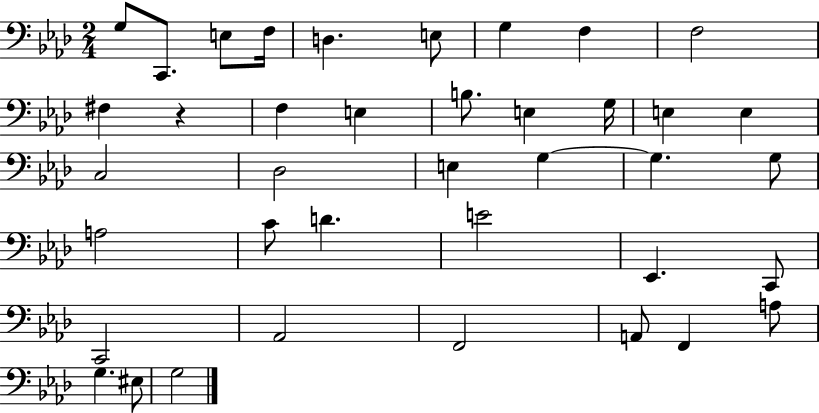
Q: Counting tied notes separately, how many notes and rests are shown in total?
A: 39